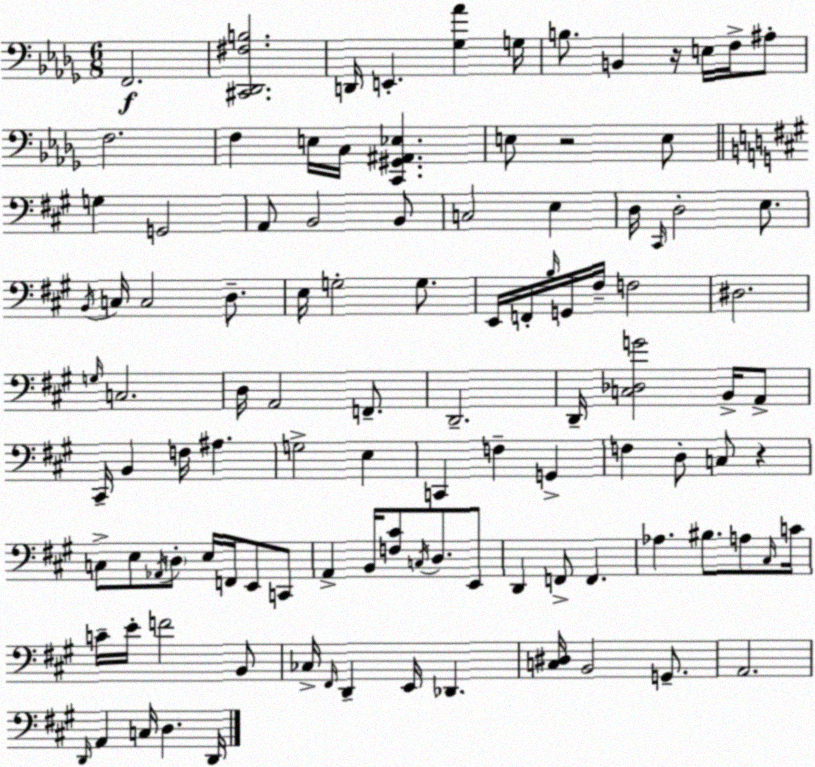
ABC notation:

X:1
T:
M:6/8
L:1/8
K:Bbm clef=bass
!f!F,,6 | [^C,,D,,^F,=B,]6 | =D,,/2 .=E,,3 [G,A]2 =G,/2 | =B,3/2 =B,,2 z/2 =E,/2 !accent!F,/2 .^A, |
F,6 | F,2 =E,/2 C,/2 [C,,^G,,^A,,_E,]3 | =E, z4 =E, ||
K:A clef=bass
=G,2 =G,,4 | A,, B,,4 B,, | =C,4 E,2 | D,/2 {C,,/2} .D,4 E,3/2 |
{/B,,/2} =C,/2 =C,4 !tenuto!D,3/2 | E,/2 .=G,4 =G,3/2 | E,,/2 .=F,,/2 {B,/2} =G,,/2 !tenuto!^F,/2 =F,4 | ^D,6 |
{=G,/2} =C,6 | D,/2 A,,4 !tenuto!=F,,3/2 | !tenuto!D,,6 | !tenuto!D,,/2 [=C,_D,=G]4 !accent!B,,/2 !accent!A,, |
!tenuto!C,,/2 B,,2 =F,/2 ^A,3 | !accent!=G,4 E,2 | =C,,2 !tenuto!=F,2 !accent!=G,,2 | =F,2 .D, =C, z2 |
!accent!=C, E, {/_A,,/2} .D, E,/2 =F,,/2 E,, =C,, | !accent!A,,2 B,,/2 [=F,C] {/=C,/2} D,3/2 E,, | D,,2 !accent!=F,, =F,,3 | _A,3 ^B,3/2 =A, {C,/2} =C/2 |
!tenuto!=C/2 .E/2 =F4 B,, | !accent!_C,/2 {F,,/2} !tenuto!D,,2 E,,/2 _D,,3 | [=C,^D,]/2 B,,4 !tenuto!=G,,3/2 | A,,6 |
{D,,/2} A,,2 =C,/2 D,3 D,,/2 |]